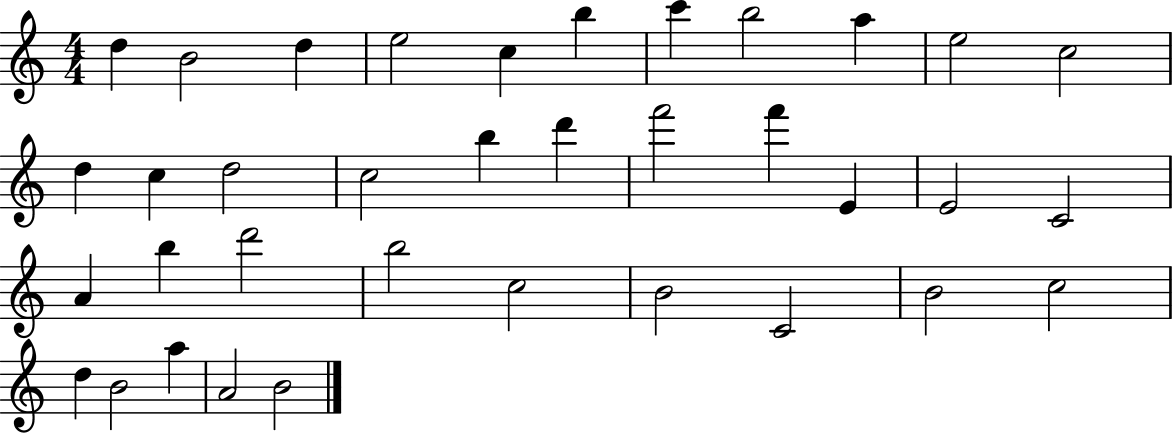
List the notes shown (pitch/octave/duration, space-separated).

D5/q B4/h D5/q E5/h C5/q B5/q C6/q B5/h A5/q E5/h C5/h D5/q C5/q D5/h C5/h B5/q D6/q F6/h F6/q E4/q E4/h C4/h A4/q B5/q D6/h B5/h C5/h B4/h C4/h B4/h C5/h D5/q B4/h A5/q A4/h B4/h